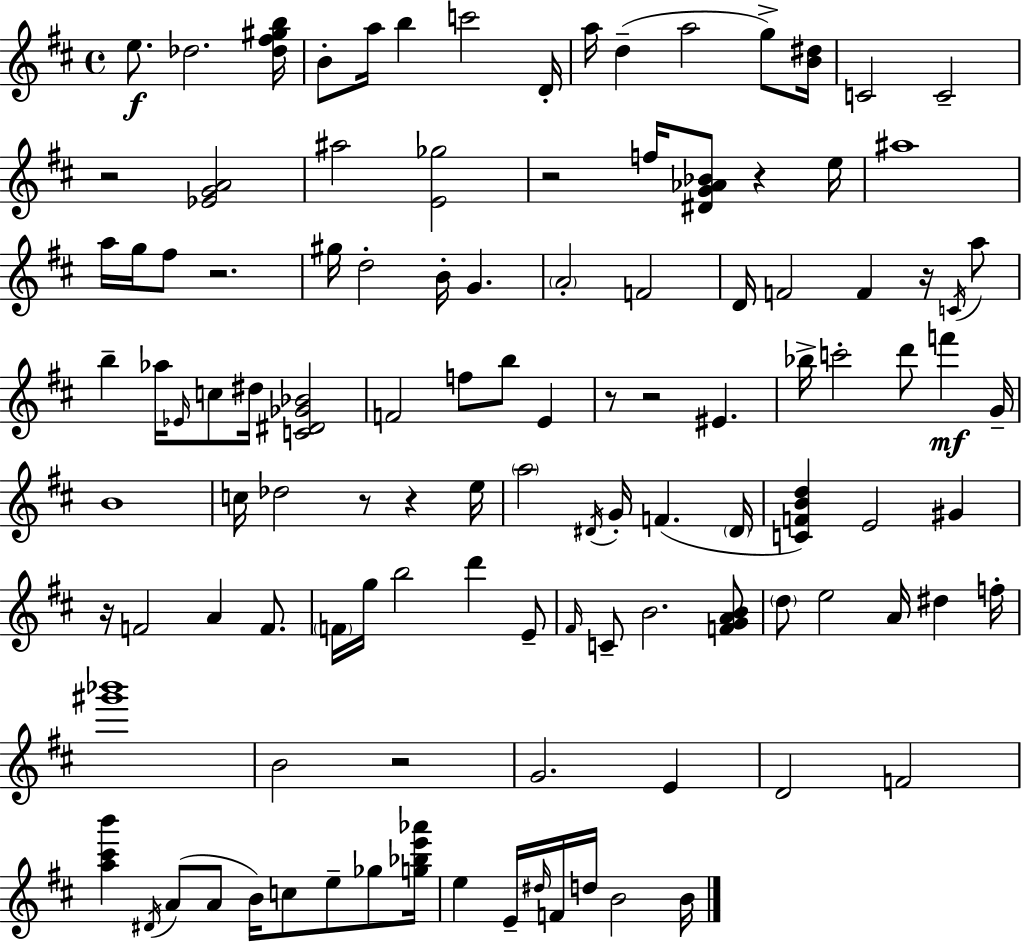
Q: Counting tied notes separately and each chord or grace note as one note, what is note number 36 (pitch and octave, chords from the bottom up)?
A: A5